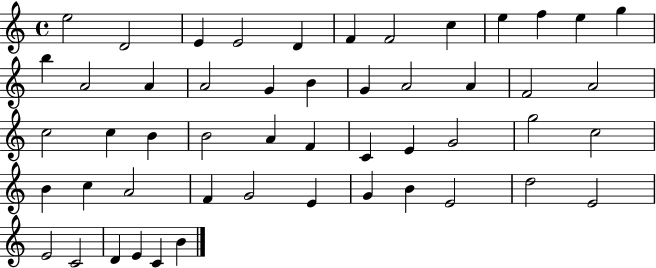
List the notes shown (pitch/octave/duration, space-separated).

E5/h D4/h E4/q E4/h D4/q F4/q F4/h C5/q E5/q F5/q E5/q G5/q B5/q A4/h A4/q A4/h G4/q B4/q G4/q A4/h A4/q F4/h A4/h C5/h C5/q B4/q B4/h A4/q F4/q C4/q E4/q G4/h G5/h C5/h B4/q C5/q A4/h F4/q G4/h E4/q G4/q B4/q E4/h D5/h E4/h E4/h C4/h D4/q E4/q C4/q B4/q